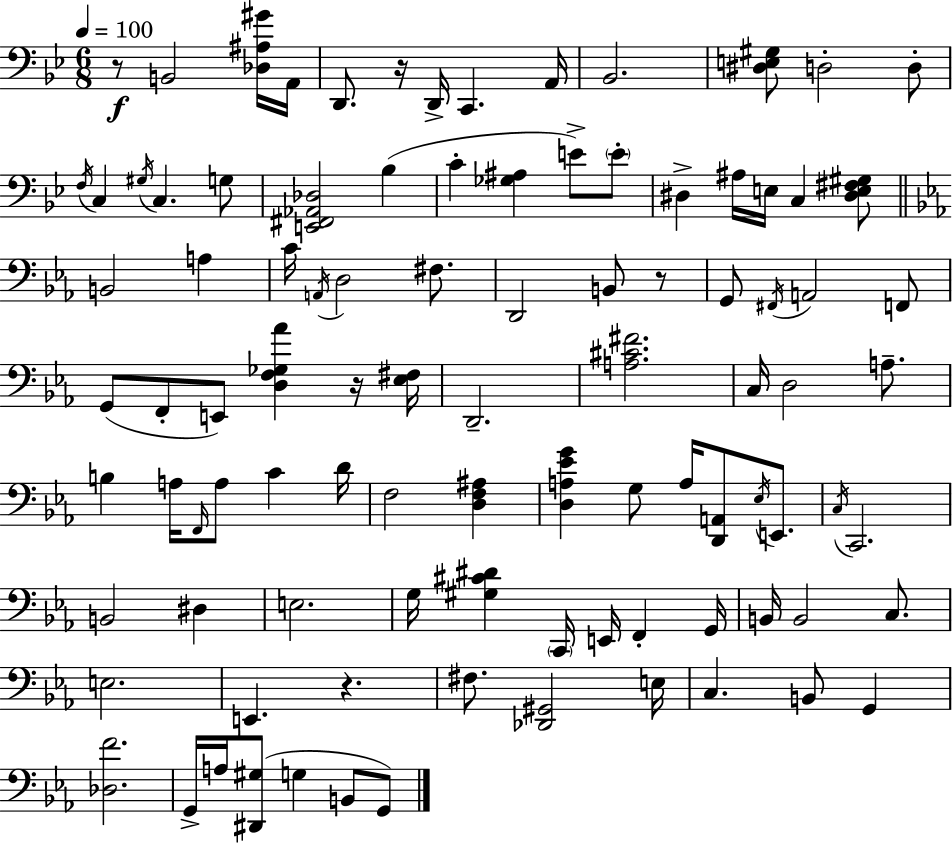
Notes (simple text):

R/e B2/h [Db3,A#3,G#4]/s A2/s D2/e. R/s D2/s C2/q. A2/s Bb2/h. [D#3,E3,G#3]/e D3/h D3/e {F3/s} C3/q {G#3/s} C3/q. G3/e [E2,F#2,Ab2,Db3]/h Bb3/q C4/q [Gb3,A#3]/q E4/e E4/e D#3/q A#3/s E3/s C3/q [D#3,E3,F#3,G#3]/e B2/h A3/q C4/s {A2/s} D3/h F#3/e. D2/h B2/e R/e G2/e {F#2/s} A2/h F2/e G2/e F2/e E2/e [D3,F3,Gb3,Ab4]/q R/s [Eb3,F#3]/s D2/h. [A3,C#4,F#4]/h. C3/s D3/h A3/e. B3/q A3/s {F2/s} A3/e C4/q D4/s F3/h [D3,F3,A#3]/q [D3,A3,Eb4,G4]/q G3/e A3/s [D2,A2]/e {Eb3/s} E2/e. {C3/s} C2/h. B2/h D#3/q E3/h. G3/s [G#3,C#4,D#4]/q C2/s E2/s F2/q G2/s B2/s B2/h C3/e. E3/h. E2/q. R/q. F#3/e. [Db2,G#2]/h E3/s C3/q. B2/e G2/q [Db3,F4]/h. G2/s A3/s [D#2,G#3]/e G3/q B2/e G2/e